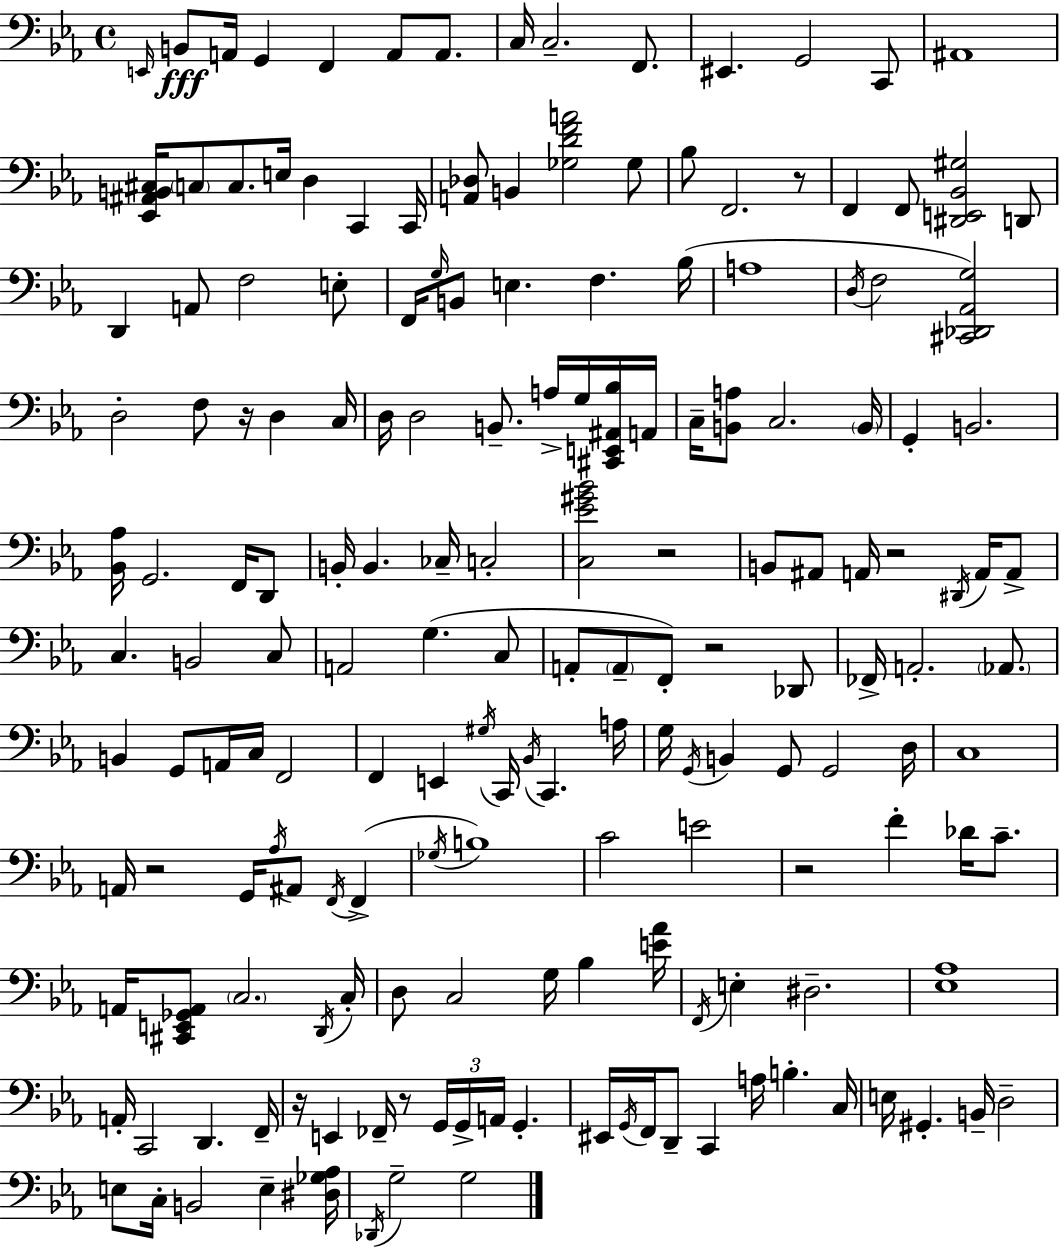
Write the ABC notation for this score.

X:1
T:
M:C
L:1/8
K:Eb clef=bass
{=E,,/2} !fff!=B,, =A,,/2 G,,2 F,,2 =A,, =A,,3/2 | C,/2 !tenuto!C,6 F,,3/2 | ^E,,3 G,,4 C,, | ^A,,8 |
[E,,^A,,=B,,^C,]/2 =C, =C,3/2 =E,/2 D,2 =C,,2 =C,,/2 | [=A,,_D,] =B,,2 [_G,=DF=A]4 _G, | B, F,,6 z | F,,2 F,, [^D,,=E,,B,,^G,]4 =D,, |
D,,2 =A,, F,4 .=E, | F,,/2 {G,/2} =B,, =E,3 F,3 (_B,/2 | =A,8 | {/D,/2} F,4 [^C,,_D,,A,,G,]4) |
.D,4 F, z/2 D,2 C,/2 | D,/2 D,4 !tenuto!=B,,3/2 !accent!=A,/2 G,/2 [^C,,=E,,^A,,_B,]/2 =A,,/2 | !tenuto!C,/2 [=B,,=A,] C,6 =B,,/2 | .G,,2 =B,,6 |
[B,,A,]/2 G,,6 F,,/2 D,, | .=B,,/2 =B,,3 !tenuto!_C,/2 .=C,4 | [C,E^GB]4 z4 | =B,, ^A,, =A,,/2 z4 {/^D,,/2} =A,,/2 !accent!=A,, |
C,3 =B,,4 C, | =A,,4 (G,3 C, | .=A,, !tenuto!=A,, .F,,) z4 _D,, | !accent!_F,,/2 .=A,,6 _A,,3/2 |
=B,,2 G,, =A,,/2 C,/2 F,,4 | F,,2 =E,,2 {/^G,/2} C,,/2 {/B,,/2} C,,3 =A,/2 | G,/2 {/G,,/2} =B,,2 G,, G,,4 D,/2 | C,8 |
=A,,/2 z4 G,,/2 {/_A,/2} ^A,, {/F,,/2} (!accent!F,,2 | {/_G,/2} =B,8) | C4 =E4 | z4 .F2 _D/2 !tenuto!C3/2 |
=A,,/2 [^C,,=E,,_G,,=A,,] =C,6 {/D,,/2} .=C,/2 | D, C,4 G,/2 B,2 [=EA]/2 | {/F,,/2} .=E,2 !tenuto!^D,6 | [E,A,]8 |
.=A,,/2 C,,4 D,,3 !tenuto!F,,/2 | z/2 =E,,2 !tenuto!_F,,/2 z (3G,,/2 !accent!G,,/2 =A,,/2 .G,,3 | ^E,,/2 {/G,,/2} F,,/2 !tenuto!D,, C,,2 =A,/2 .=B,3 C,/2 | =E,/2 .^G,,3 !tenuto!=B,,/2 !tenuto!D,4 |
=E, .C,/2 =B,,4 !tenuto!=E,2 [^D,_G,A,]/2 | {/_D,,/2} !tenuto!G,4 G,4 |]